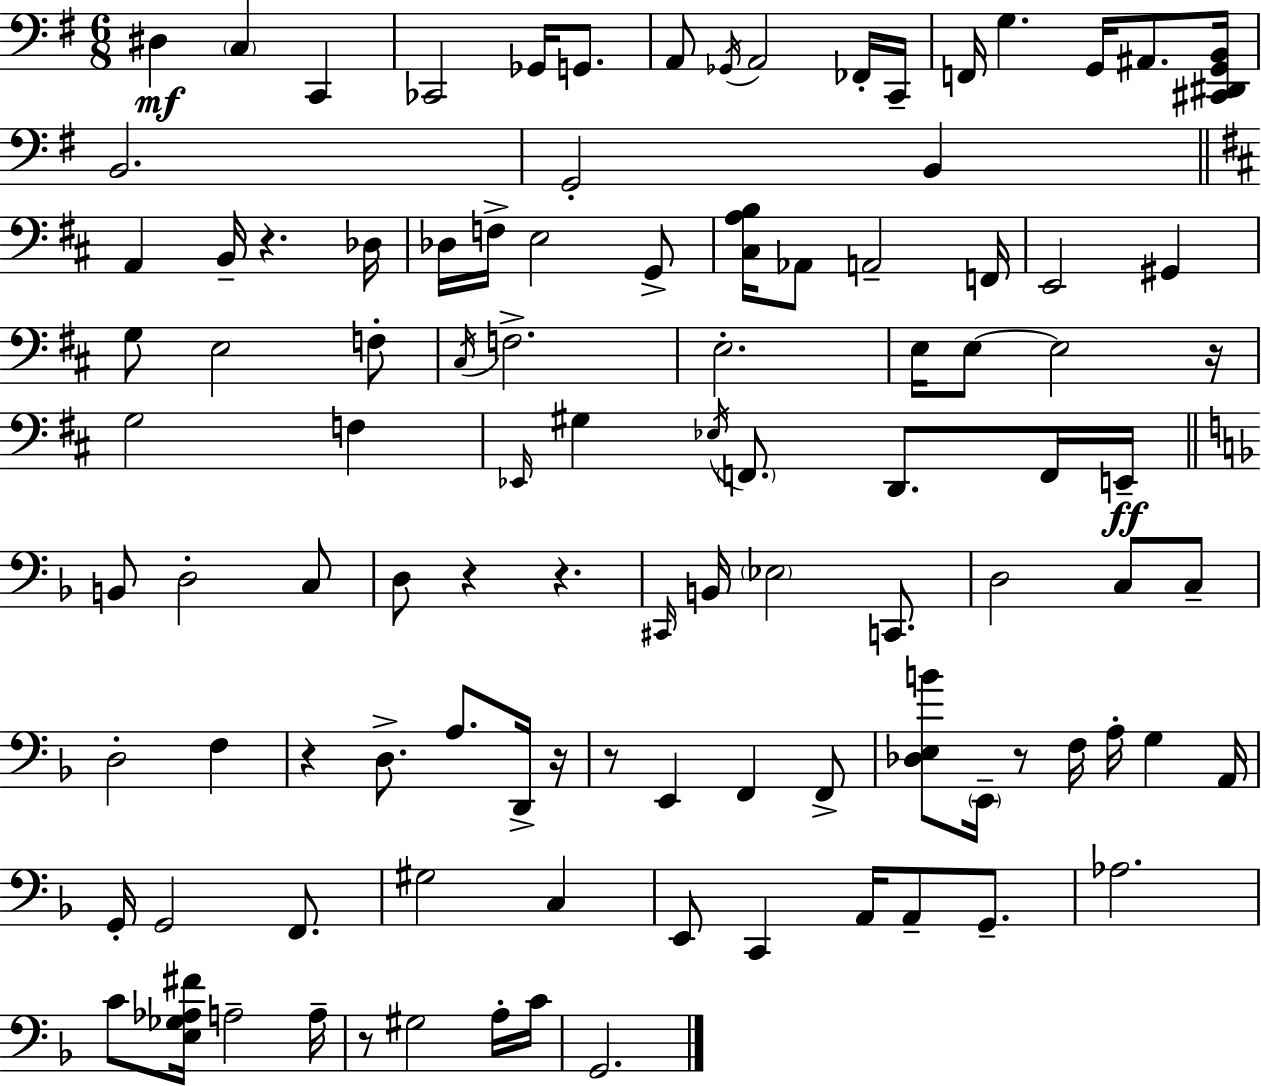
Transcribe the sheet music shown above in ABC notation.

X:1
T:
M:6/8
L:1/8
K:Em clef=bass
!mf!^D,2 C,2 C,,2 | _C,,4 _G,,/2 =G,,3/2 | A,, {/_G,,/2} A,,4 ._F,,/2 !tenuto!C,,/2 | =F,,/2 G,3 G,,/2 ^A,,3/2 [^C,,^D,,G,,B,,]/2 |
B,,6 | .G,,4 B,,2 ||
K:D clef=bass
A,,2 !tenuto!B,,/2 z3 _D,/2 | _D,/2 !accent!=F,/2 E,4 !accent!G,, | [C,A,B,]/2 _A,, !tenuto!=A,,4 =F,,/2 | E,,4 ^G,,2 |
G, E,4 .=F, | {/C,/2} !accent!=F,6 | .E,6 | E,/2 E,- E,4 z/2 |
G,4 =F,2 | {_E,,/2} ^G,2 {/_E,/2} =F,,3/2 D,,3/2 =F,,/2 !ff!!tenuto!=E,,/2 ||
K:Dm clef=bass
=B,, .D,4 C, | D, z2 z3 | {^C,,/2} =B,,/2 _E,4 =C,,3/2 | D,4 C, !tenuto!C, |
.D,4 F,2 | z2 !accent!D,3/2 A,3/2 !accent!D,,/2 z/2 | z E,,2 F,,2 !accent!F,, | [_D,E,=B] !tenuto!E,,/2 z F,/2 .A,/2 G,2 A,,/2 |
.G,,/2 G,,4 F,,3/2 | ^G,4 C,2 | E,, C,,2 A,,/2 !tenuto!A,, !tenuto!G,,3/2 | _A,6 |
C [E,_G,_A,^F]/2 !tenuto!=A,4 !tenuto!=A,/2 | z ^G,4 .A,/2 C/2 | G,,6 |]